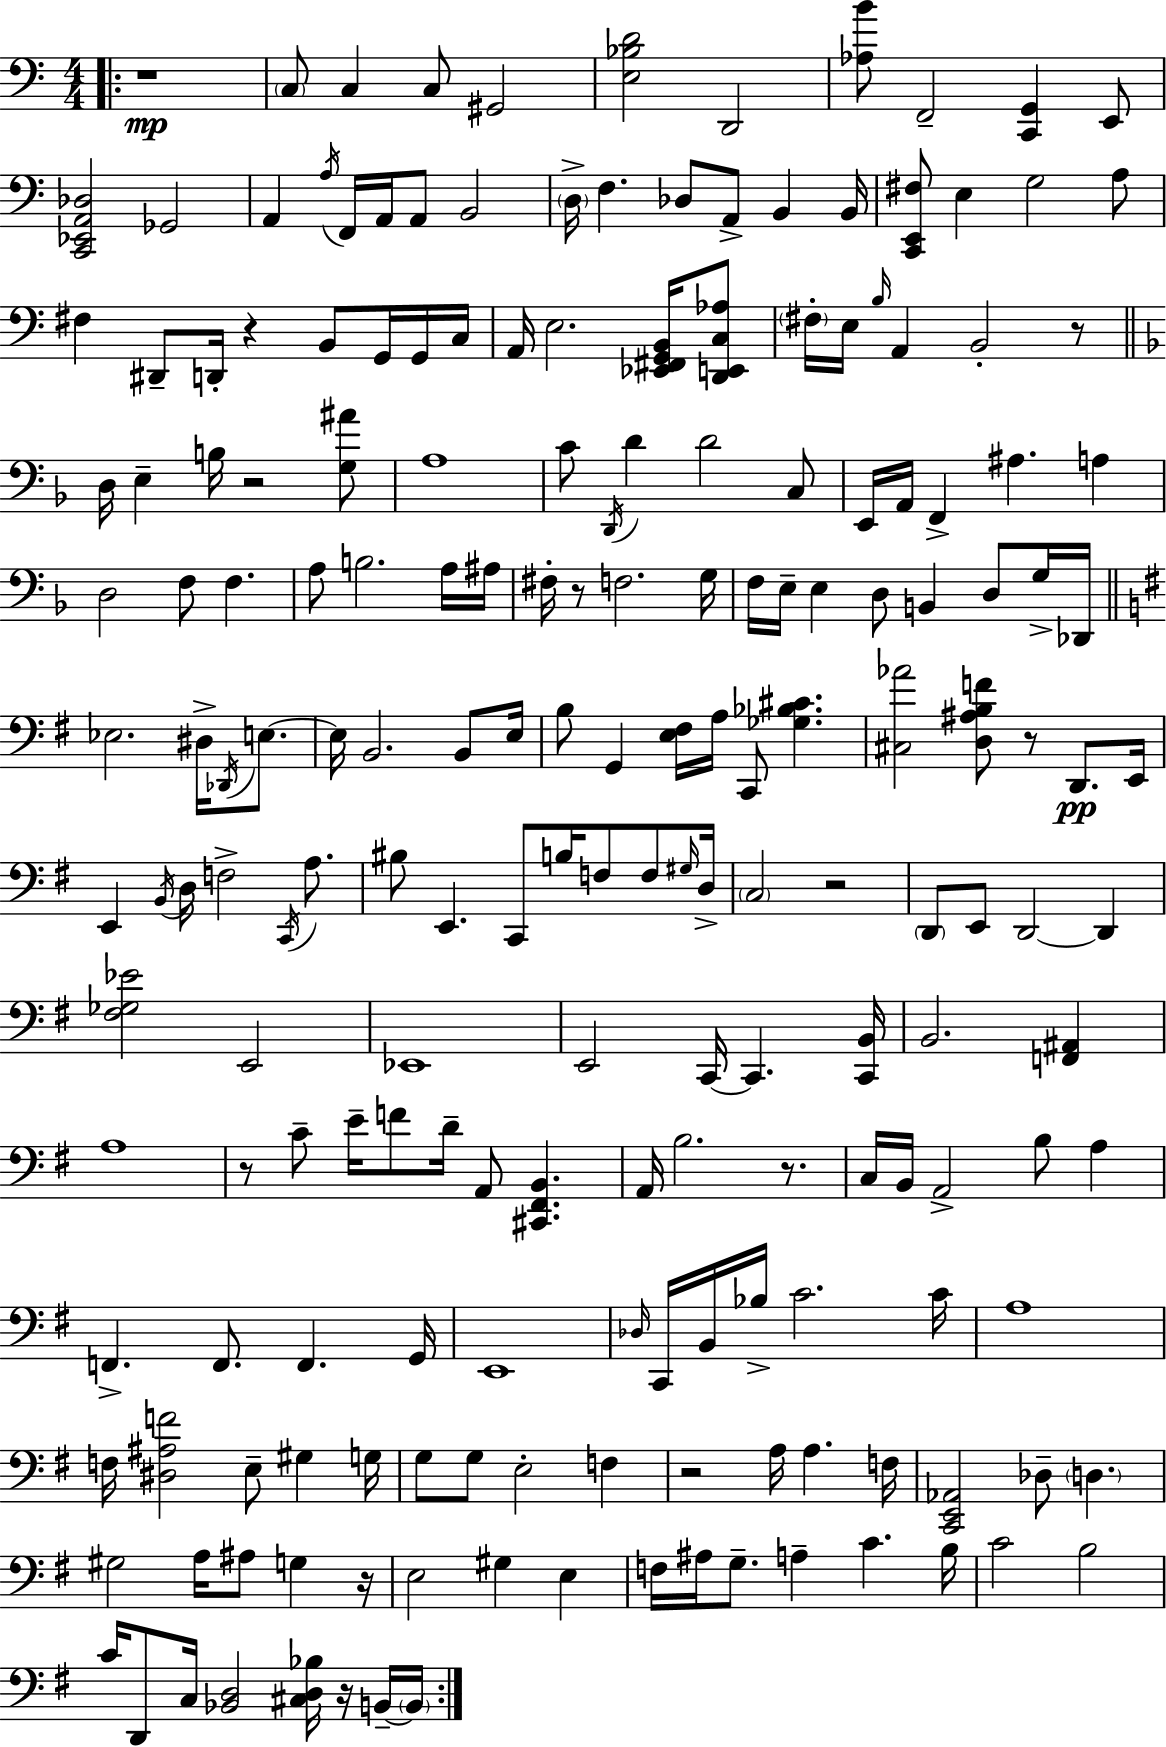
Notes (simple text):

R/w C3/e C3/q C3/e G#2/h [E3,Bb3,D4]/h D2/h [Ab3,B4]/e F2/h [C2,G2]/q E2/e [C2,Eb2,A2,Db3]/h Gb2/h A2/q {A3/s} F2/s A2/s A2/e B2/h D3/s F3/q. Db3/e A2/e B2/q B2/s [C2,E2,F#3]/e E3/q G3/h A3/e F#3/q D#2/e D2/s R/q B2/e G2/s G2/s C3/s A2/s E3/h. [Eb2,F#2,G2,B2]/s [D2,E2,C3,Ab3]/e F#3/s E3/s {B3/s} A2/q B2/h R/e D3/s E3/q B3/s R/h [G3,A#4]/e A3/w C4/e {D2/s} D4/q D4/h C3/e E2/s A2/s F2/q A#3/q. A3/q D3/h F3/e F3/q. A3/e B3/h. A3/s A#3/s F#3/s R/e F3/h. G3/s F3/s E3/s E3/q D3/e B2/q D3/e G3/s Db2/s Eb3/h. D#3/s {Db2/s} E3/e. E3/s B2/h. B2/e E3/s B3/e G2/q [E3,F#3]/s A3/s C2/e [Gb3,Bb3,C#4]/q. [C#3,Ab4]/h [D3,A#3,B3,F4]/e R/e D2/e. E2/s E2/q {B2/s} D3/s F3/h {C2/s} A3/e. B#3/e E2/q. C2/e B3/s F3/e F3/e {G#3/s} D3/s C3/h R/h D2/e E2/e D2/h D2/q [F#3,Gb3,Eb4]/h E2/h Eb2/w E2/h C2/s C2/q. [C2,B2]/s B2/h. [F2,A#2]/q A3/w R/e C4/e E4/s F4/e D4/s A2/e [C#2,F#2,B2]/q. A2/s B3/h. R/e. C3/s B2/s A2/h B3/e A3/q F2/q. F2/e. F2/q. G2/s E2/w {Db3/s} C2/s B2/s Bb3/s C4/h. C4/s A3/w F3/s [D#3,A#3,F4]/h E3/e G#3/q G3/s G3/e G3/e E3/h F3/q R/h A3/s A3/q. F3/s [C2,E2,Ab2]/h Db3/e D3/q. G#3/h A3/s A#3/e G3/q R/s E3/h G#3/q E3/q F3/s A#3/s G3/e. A3/q C4/q. B3/s C4/h B3/h C4/s D2/e C3/s [Bb2,D3]/h [C#3,D3,Bb3]/s R/s B2/s B2/s